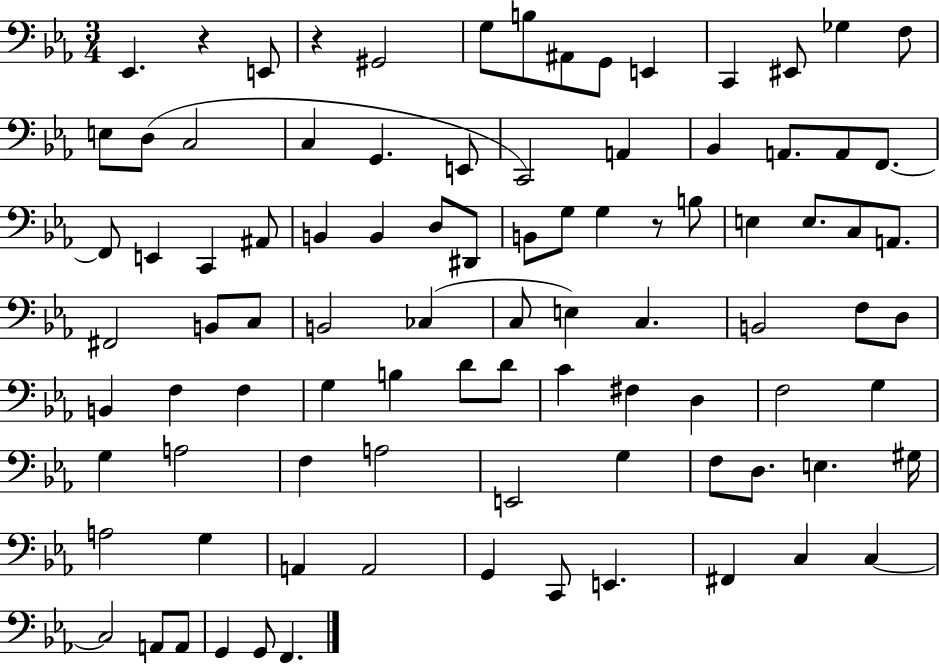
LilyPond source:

{
  \clef bass
  \numericTimeSignature
  \time 3/4
  \key ees \major
  ees,4. r4 e,8 | r4 gis,2 | g8 b8 ais,8 g,8 e,4 | c,4 eis,8 ges4 f8 | \break e8 d8( c2 | c4 g,4. e,8 | c,2) a,4 | bes,4 a,8. a,8 f,8.~ | \break f,8 e,4 c,4 ais,8 | b,4 b,4 d8 dis,8 | b,8 g8 g4 r8 b8 | e4 e8. c8 a,8. | \break fis,2 b,8 c8 | b,2 ces4( | c8 e4) c4. | b,2 f8 d8 | \break b,4 f4 f4 | g4 b4 d'8 d'8 | c'4 fis4 d4 | f2 g4 | \break g4 a2 | f4 a2 | e,2 g4 | f8 d8. e4. gis16 | \break a2 g4 | a,4 a,2 | g,4 c,8 e,4. | fis,4 c4 c4~ | \break c2 a,8 a,8 | g,4 g,8 f,4. | \bar "|."
}